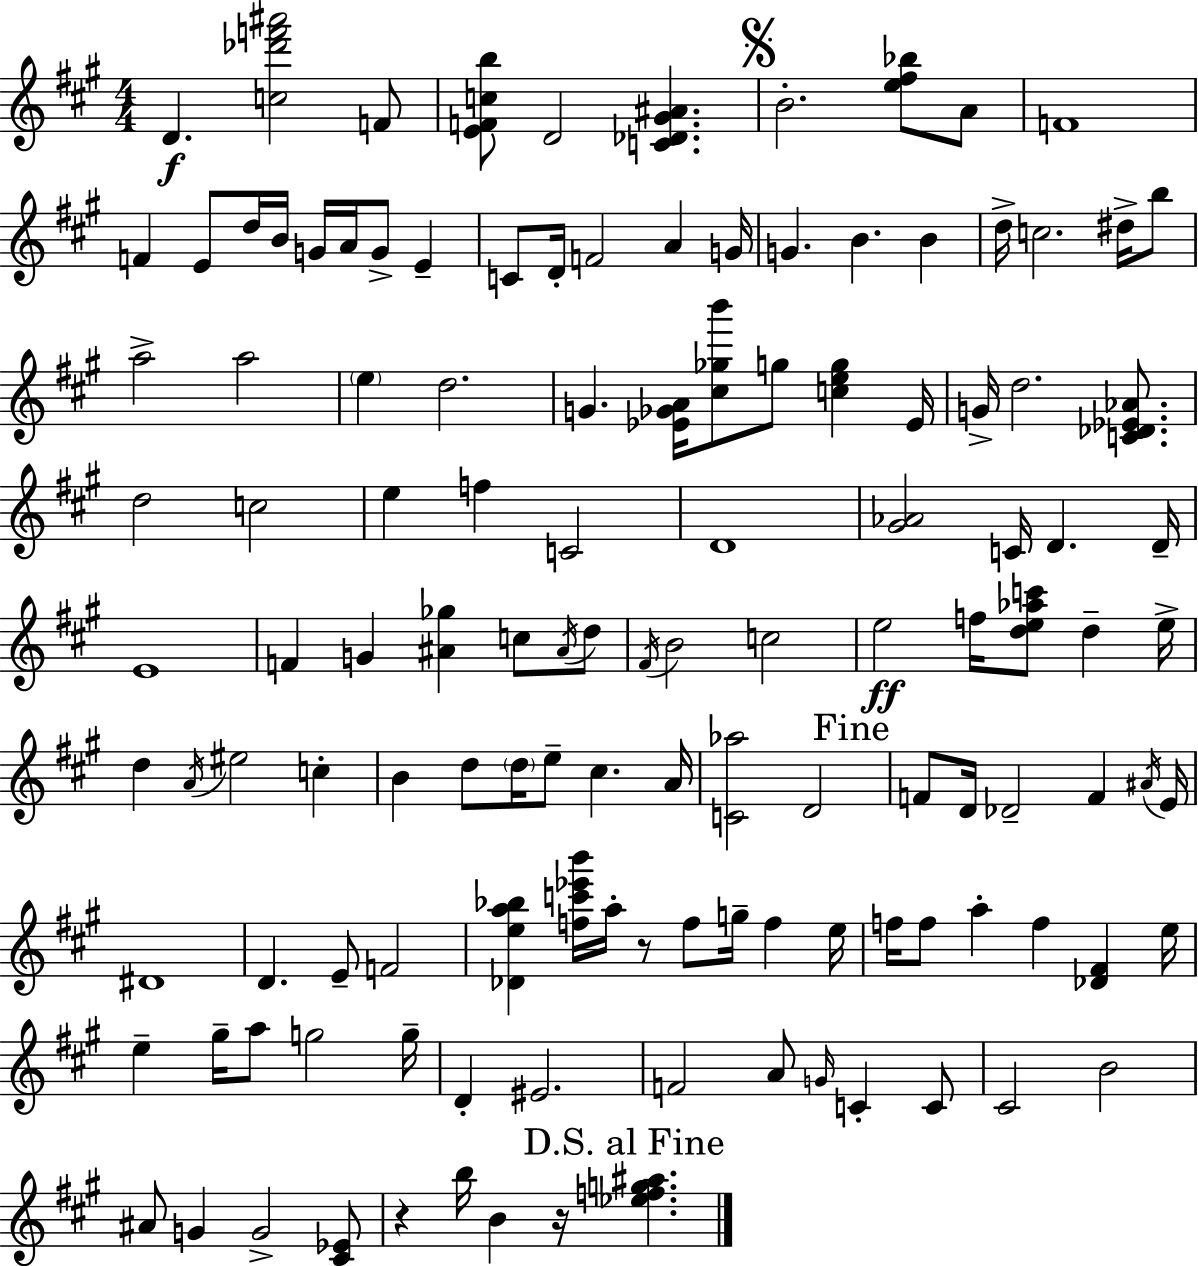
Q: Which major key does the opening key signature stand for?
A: A major